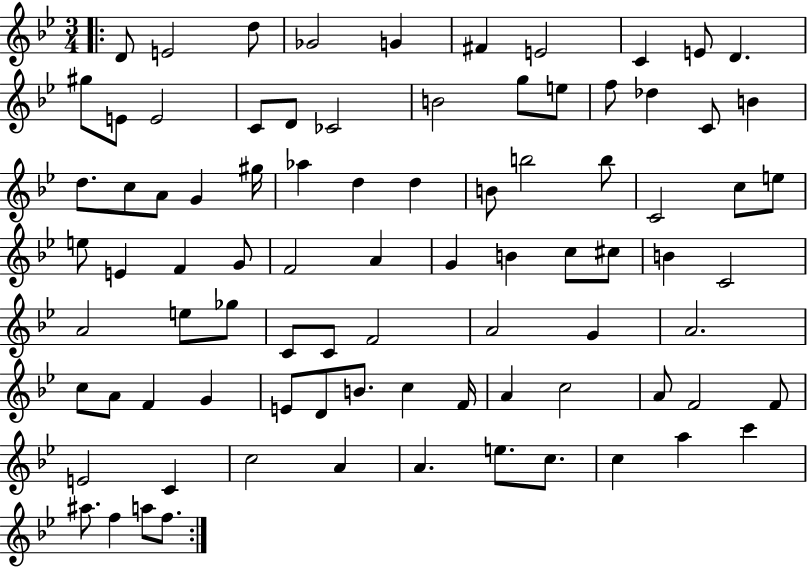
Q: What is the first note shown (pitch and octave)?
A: D4